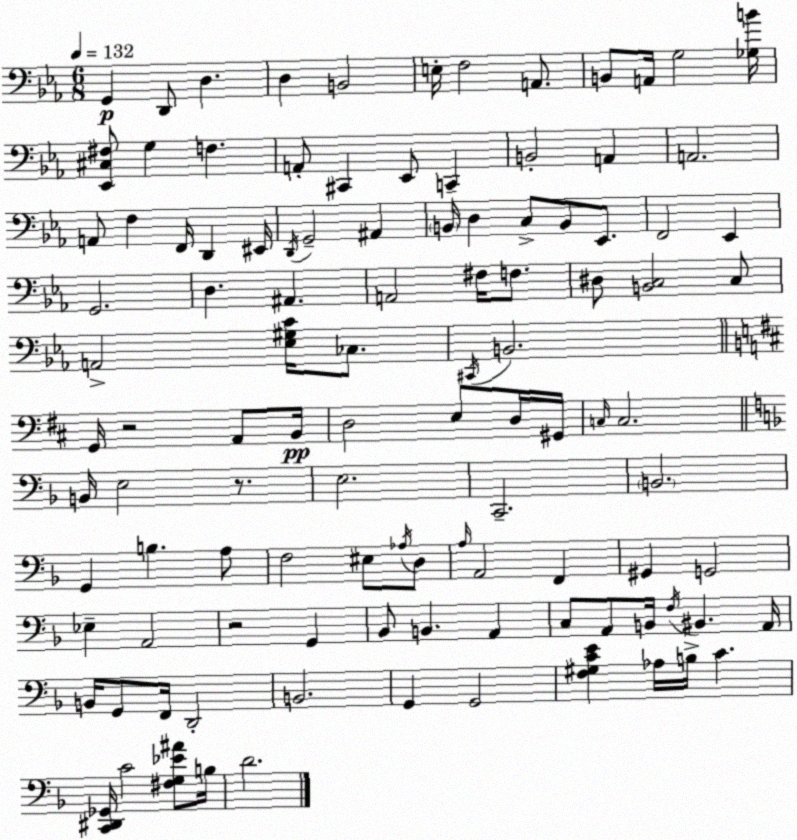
X:1
T:
M:6/8
L:1/8
Q:1/4=132
K:Eb clef=bass
!p!G,,2 D,, D,3 | D,2 =B,,4 | .=E,/2 F,4 =A,,3/2 | =B,, =A,,/2 G,4 [_G,=B]/2 |
[E,,^C,^F,] G,2 =F,3 | .=A,, ^C,,2 E,, !tenuto!=C,,2 | .=B,,4 =A,,2 | =A,,6 |
=A,, F,2 F,,/2 D,,2 ^E,,/2 | {/D,,/2} !tenuto!G,,4 ^A,,2 | =B,,/2 D,2 !accent!C, =B,, E,,3/2 | F,,4 E,,2 |
G,,6 | D,3 ^A,,3 | =A,,4 ^F,/2 =F,3/2 | ^D, [=B,,C,]4 C, |
!accent!=A,,4 [E,^G,C]/2 _C,3/2 | {/^C,,/2} =B,,6 ||
K:D clef=bass
G,,/2 z4 A,, !pp!B,,/2 | D,4 E, D,/2 ^G,,/2 | {=C,/2} =C,6 ||
K:F clef=bass
=B,,/2 E,4 z3/2 | E,6 | !tenuto!C,,6 | =B,,6 |
G,,2 =B,3 A, | F,4 ^E, {/_A,/2} D, | {A,/2} A,,4 F,,2 | ^G,,2 =G,,4 |
!tenuto!_E,2 A,,4 | z4 G,,2 | B,, =B,,3 A,,2 | C, A,, =B,,/2 {/F,/2} ^B,,3 A,,/2 |
=B,,/2 G,, F,,/2 .D,,4 | =B,,6 | G,,2 G,,4 | [F,^G,CE]2 _A,/2 !accent!=B,/2 C3 |
[C,,^D,,_G,,]/2 C4 [^F,=G,_E^A] =B,/2 | D6 |]